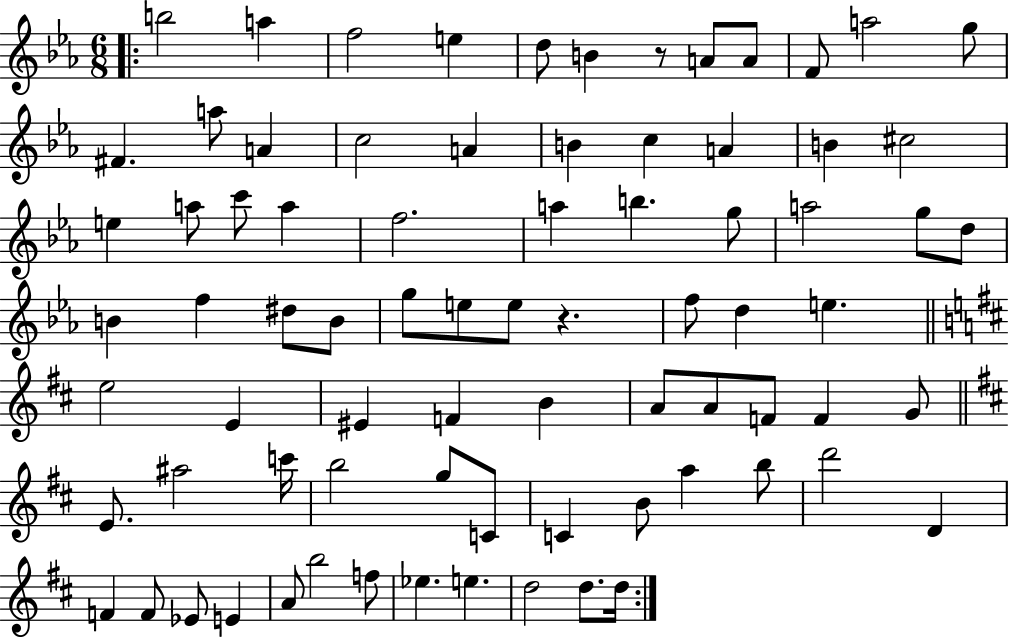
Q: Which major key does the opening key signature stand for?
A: Eb major